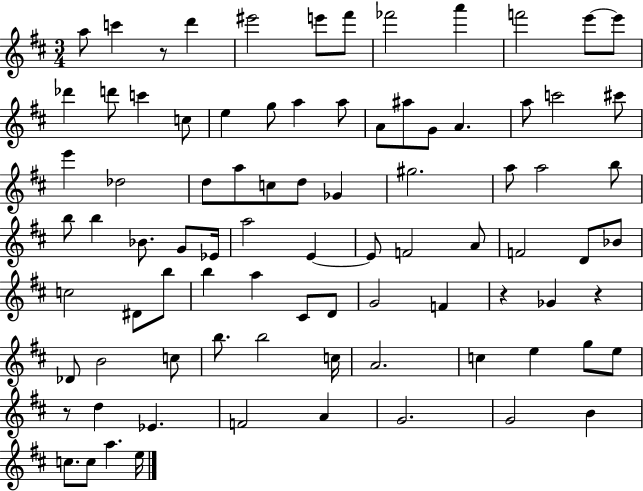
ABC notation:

X:1
T:
M:3/4
L:1/8
K:D
a =c'2 z d'2 | ^e'4 =e' f' | _f'4 a'2 | =f'4 e'- e' |
_d'2 =d' =c'2 =c | e2 g a2 a | A ^a G =A3 | a =c'4 ^c' |
e'2 _d4 | d a =c d _G2 | ^g6 | a a4 b |
b b2 _B3/2 G _E/2 | a4 E2- | E =F4 A | =F4 D _B |
=c4 ^D b | b2 a2 C D | G4 =F2 | z2 _G2 z2 |
_D B4 =c | b3/2 b4 =c/2 | A6 | =c2 e2 g e |
z d2 _E3 | =F4 A2 | G6 | G4 B2 |
=c3/2 =c a3 e/2 |]